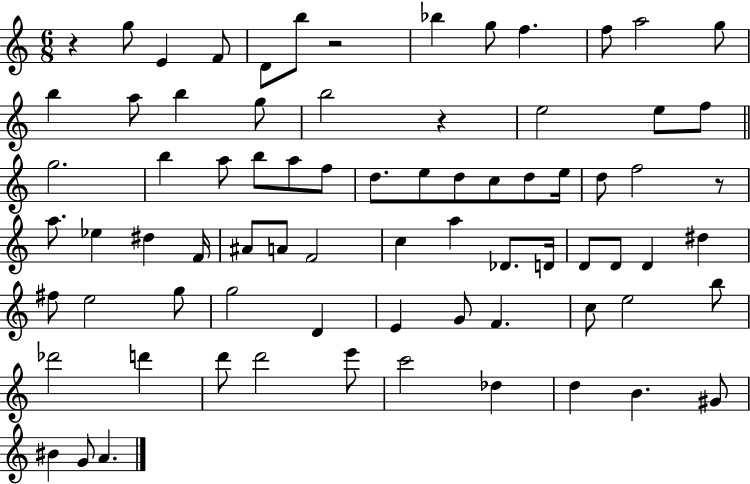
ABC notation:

X:1
T:
M:6/8
L:1/8
K:C
z2 g E2 F | D b z4 | _b2 g f3 | f a4 g |
b2 a b2 g | b4 z2 | e4 e f ||
K:C
g6 | b2 a b a f | d3/2 e d c d e/2 | d f4 z |
a3/2 _e2 ^d2 F/2 | ^A =A F4 | c2 a2 _D3/2 =D/2 | D D D2 ^d2 |
^f e4 g | g4 D2 | E2 G F3 | c e4 b |
_d'4 =d'2 | d' d'4 e' | c'4 _d2 | d2 B3 ^G |
^B2 G A3 |]